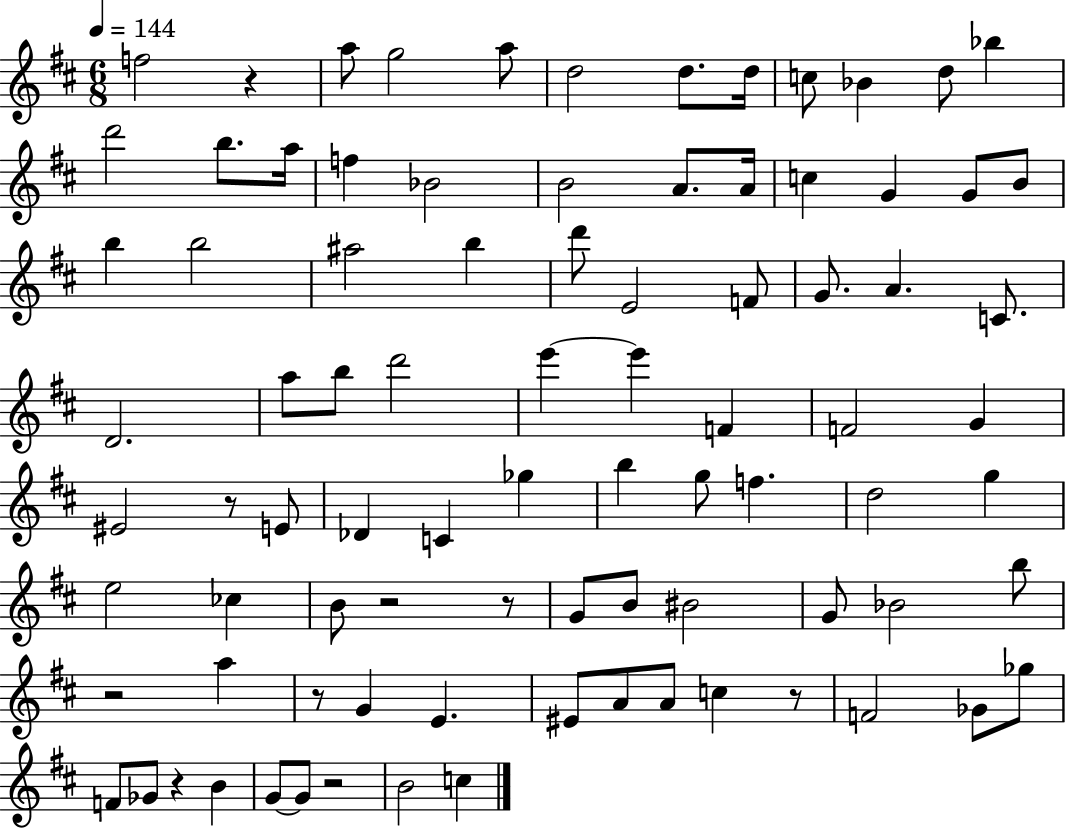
X:1
T:
M:6/8
L:1/8
Q:1/4=144
K:D
=f4 z2 | a g4 a | d4 d3/2 d/2 | =c _B2 d _b2 |
d'4 b3/2 a/2 | =f2 _B4 | B4 A3/2 A/2 | =c2 G2 G B |
b2 b4 | ^a4 b2 | d' E4 =F | G3/2 A3 =C3/2 |
D6 | a b d'4 | e'2- e'2 =F2 | =F4 G2 |
^E4 z =E | _D2 =C2 _g2 | b2 g =f3 | d4 g2 |
e4 _c2 | B z4 z | G B ^B4 | G _B4 =b |
z4 a2 | z G2 E3 | ^E A A =c2 z | =F4 _G _g |
=F _G z2 B2 | G- G z4 | B4 =c2 |]